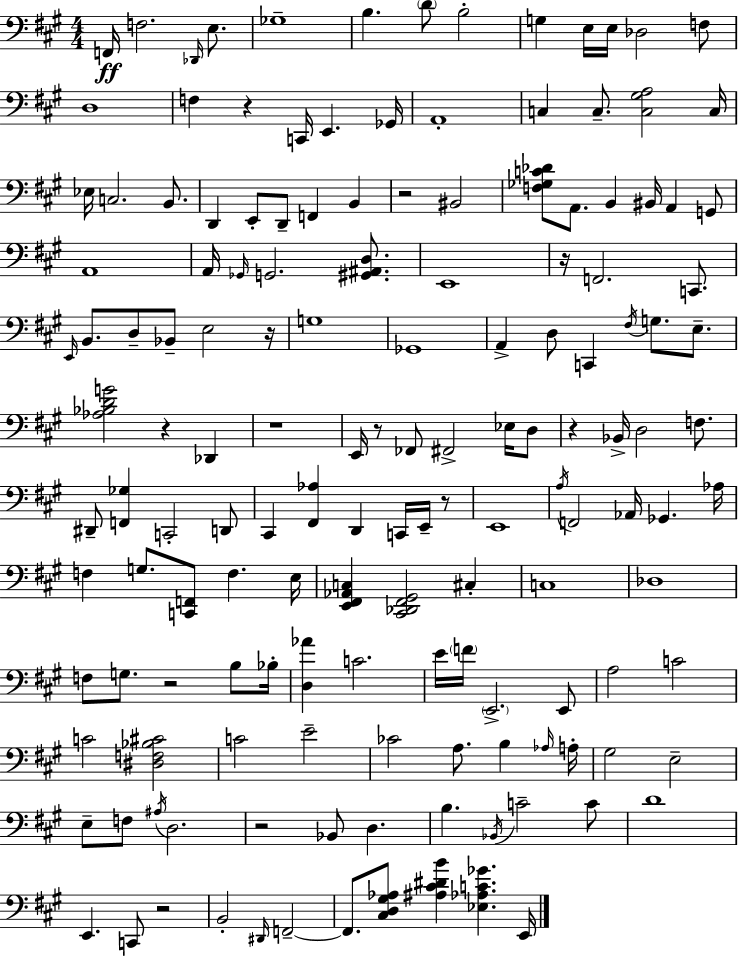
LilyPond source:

{
  \clef bass
  \numericTimeSignature
  \time 4/4
  \key a \major
  f,16\ff f2. \grace { des,16 } e8. | ges1-- | b4. \parenthesize d'8 b2-. | g4 e16 e16 des2 f8 | \break d1 | f4 r4 c,16 e,4. ges,16 | a,1-. | c4 c8.-- <c gis a>2 c16 | \break ees16 c2. b,8. | d,4 e,8-. d,8-- f,4 b,4 | r2 bis,2 | <f ges c' des'>8 a,8. b,4 bis,16 a,4 g,8 | \break a,1 | a,16 \grace { ges,16 } g,2. <gis, ais, d>8. | e,1 | r16 f,2. c,8. | \break \grace { e,16 } b,8. d8-- bes,8-- e2 r16 | g1 | ges,1 | a,4-> d8 c,4 \acciaccatura { fis16 } g8. e8.-- | \break <aes bes d' g'>2 r4 des,4 | r1 | e,16 r8 fes,8 fis,2-> ees16 d8 | r4 bes,16-> d2 f8. | \break dis,8-- <f, ges>4 c,2-. d,8 | cis,4 <fis, aes>4 d,4 c,16 e,16-- r8 | e,1 | \acciaccatura { a16 } f,2 aes,16 ges,4. aes16 | \break f4 g8. <c, f,>8 f4. e16 | <e, fis, aes, c>4 <cis, des, fis, gis,>2 cis4-. | c1 | des1 | \break f8 g8. r2 b8 bes16-. | <d aes'>4 c'2. | e'16 \parenthesize f'16 \parenthesize e,2.-> e,8 | a2 c'2 | \break c'2 <dis f bes cis'>2 | c'2 e'2-- | ces'2 a8. b4 \grace { aes16 } a16-. | gis2 e2-- | \break e8-- f8 \acciaccatura { ais16 } d2. | r2 bes,8 d4. | b4. \acciaccatura { bes,16 } c'2-- c'8 | d'1 | \break e,4. c,8 r2 | b,2-. \grace { dis,16 } f,2--~ | f,8. <cis d gis aes>8 <ais cis' dis' b'>4 <ees aes c' ges'>4. e,16 | \bar "|."
}